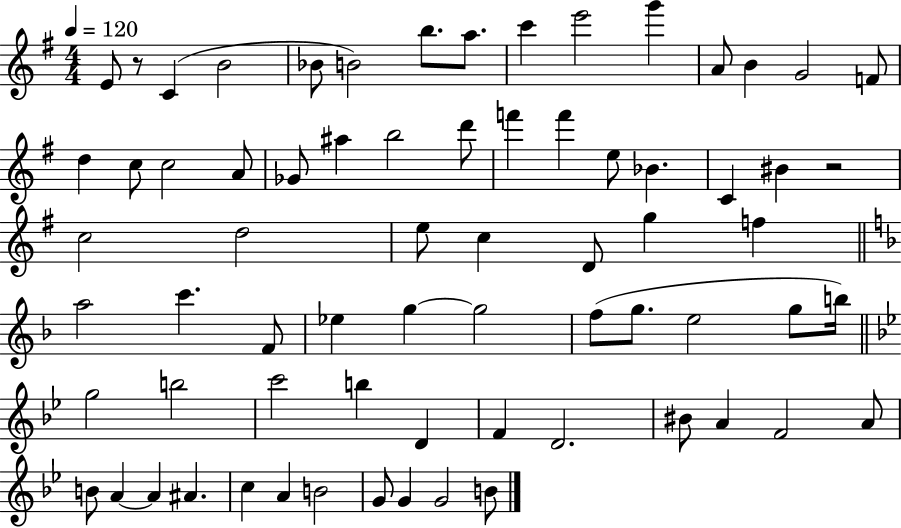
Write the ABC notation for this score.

X:1
T:
M:4/4
L:1/8
Q:1/4=120
K:G
E z (C2 B4 | _B =B4) =b3/2 a3/2 | c'2 e'4 g'2 | A B2 G4 =F |
d2 c c4 A | _G ^a2 b4 d' | =f'2 =f'2 e _B3 | C2 ^B2 z4 |
c4 d4 | e c2 D g2 =f2 ||
K:F
a4 c'3 F | _e2 g2- g4 | (f g3/2 e4 g =b/2) ||
K:Gm
g4 =b4 | c'4 =b2 D2 | F2 D6 | ^B A2 F4 A |
=B A2- A2 ^A3 | c2 A2 =B4 | G G2 G4 =B |]